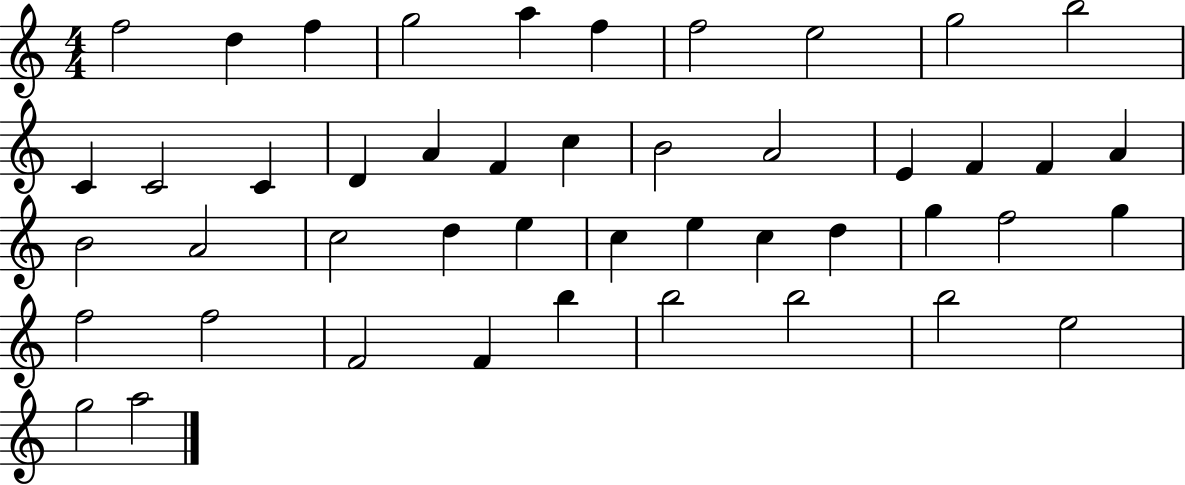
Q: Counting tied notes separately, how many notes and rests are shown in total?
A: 46